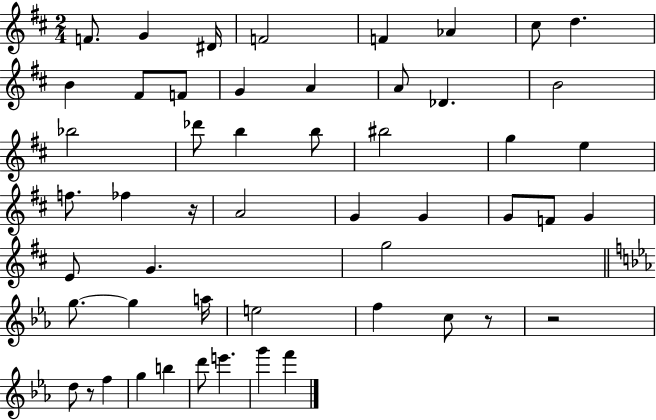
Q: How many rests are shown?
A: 4